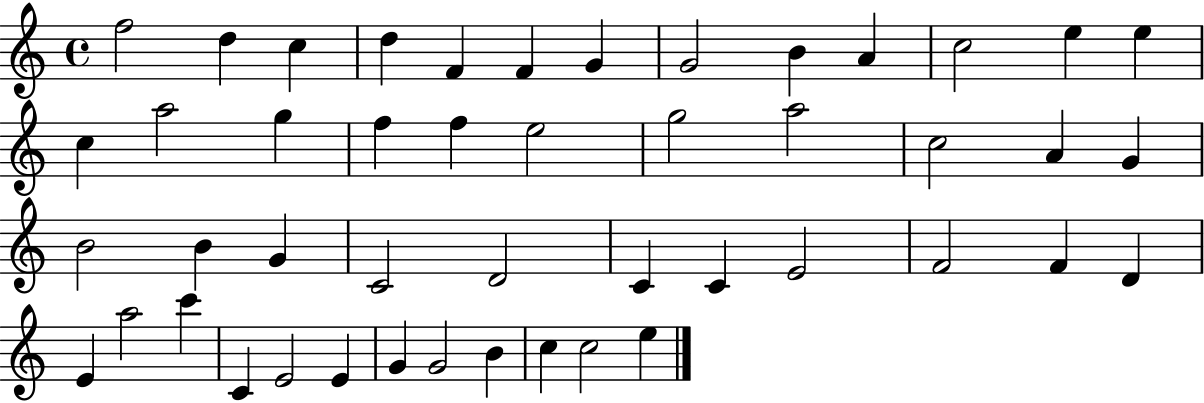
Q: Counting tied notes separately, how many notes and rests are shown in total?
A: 47